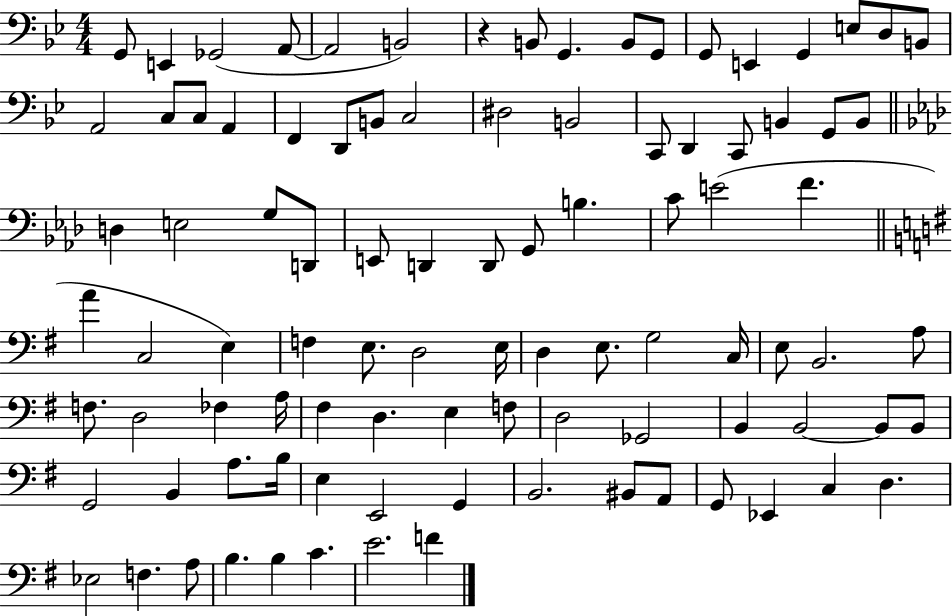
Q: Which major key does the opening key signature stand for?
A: Bb major